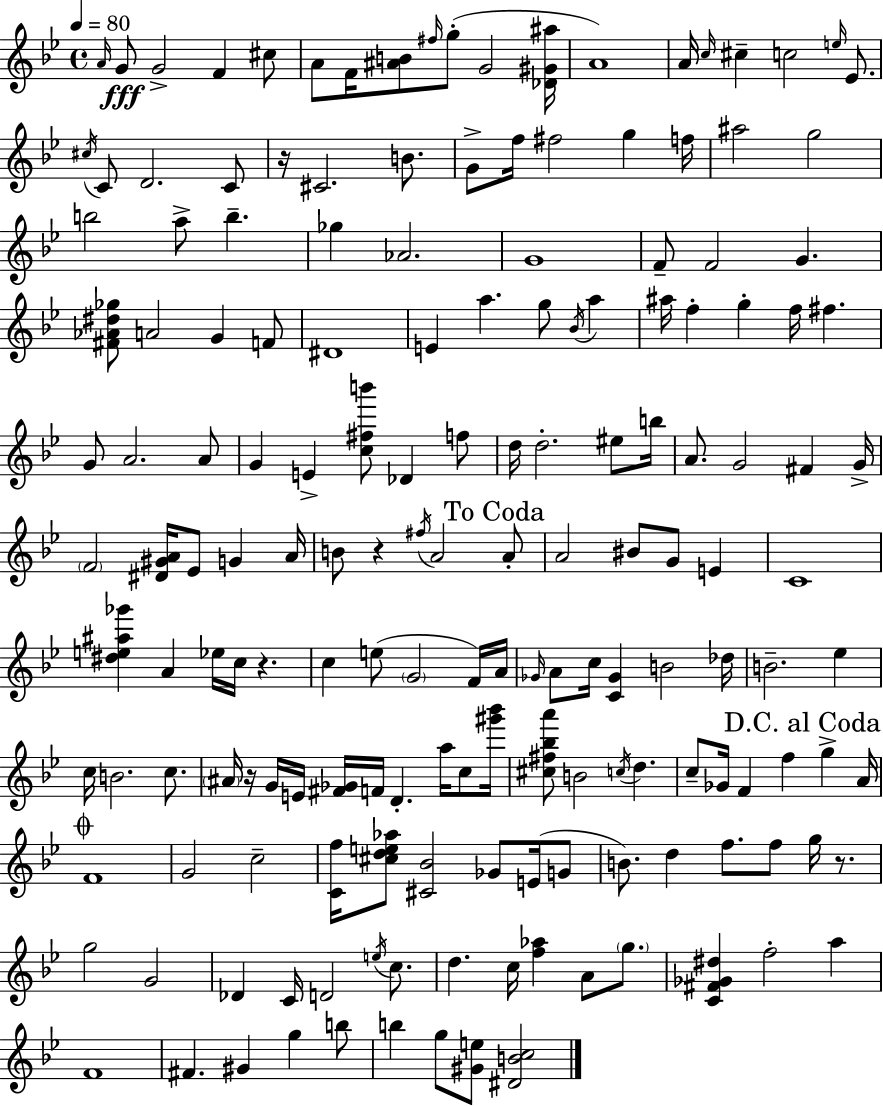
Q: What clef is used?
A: treble